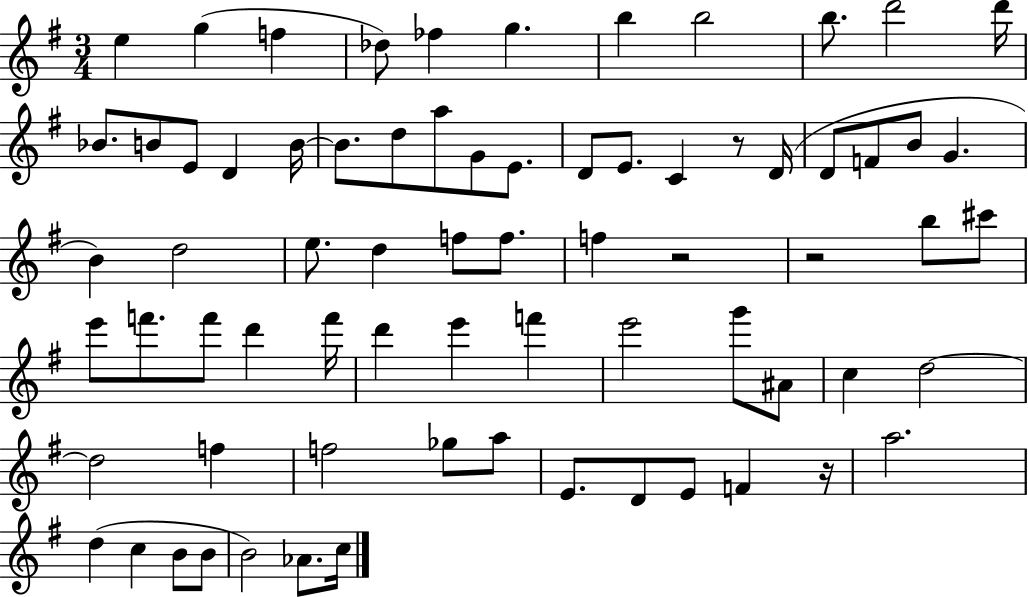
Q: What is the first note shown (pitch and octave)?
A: E5